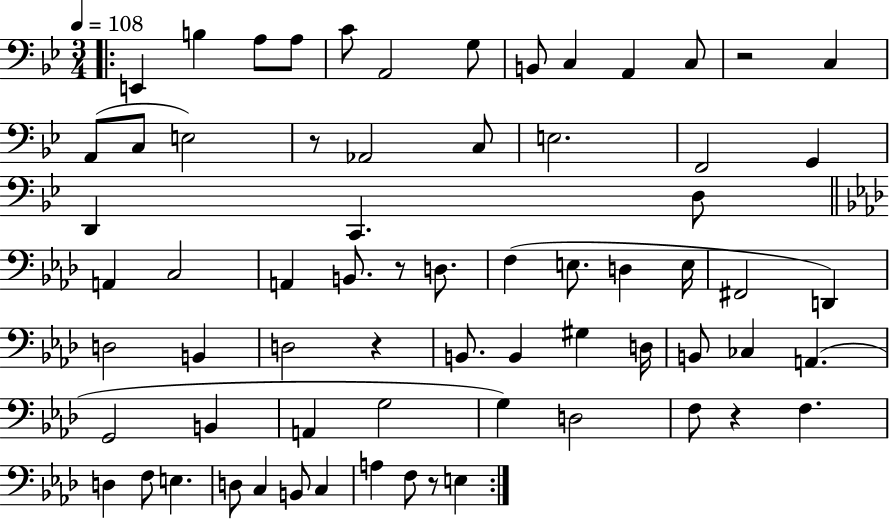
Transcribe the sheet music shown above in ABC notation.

X:1
T:
M:3/4
L:1/8
Q:1/4=108
K:Bb clef=bass
|: =E,,2 =B,2 A, A, | C A,,4 G, | =B,, C,2 A,,2 C, | z4 C,2 |
(A,, C, =E,4) | z _A,,4 C, | =E,6 | F,,4 G,,2 |
D,,2 C,,3 D, ||
K:Ab clef=bass
=A,,2 C,4 | =A,,2 =B,,3/2 z =D,3/2 | (F,2 =E,3/2 =D,2 =E,/2 | ^F,,4 =D,,2) |
=D,4 =B,,2 | =D,4 z2 | =B,,3/2 =B,,2 ^G,2 =D,/2 | =B,, _C,2 (=A,,3 |
G,,4 =B,,2 | =A,,2 G,4 | G,2) =D,4 | F, z2 F,3 |
=D,2 F, =E,3 | =D, C,2 =B,, C,2 | =A,2 F, z =E,2 :|